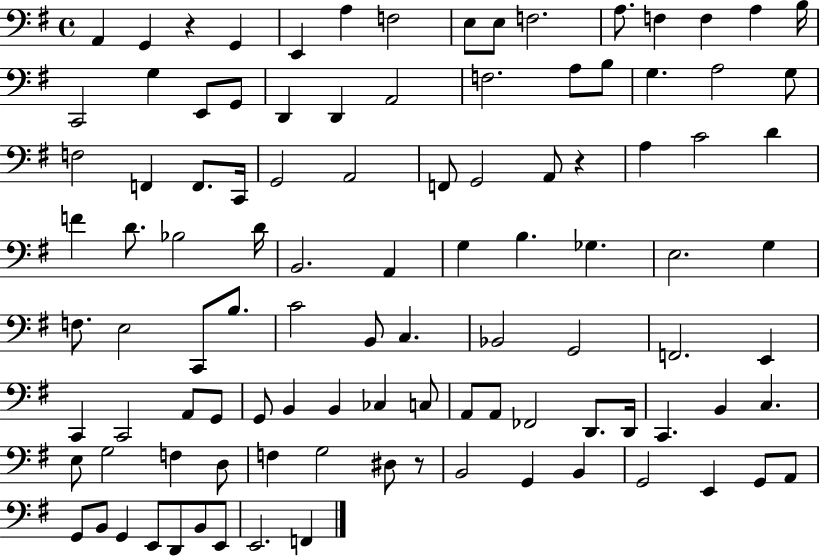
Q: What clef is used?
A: bass